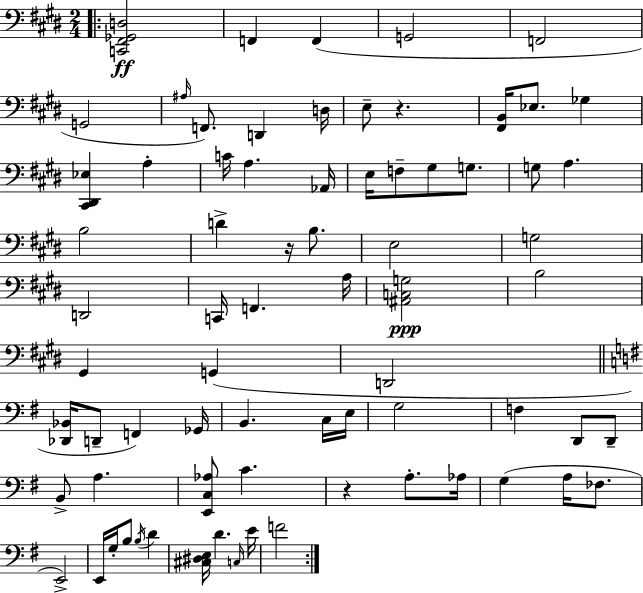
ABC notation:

X:1
T:
M:2/4
L:1/8
K:E clef=bass
|: !ff![=C,,F,,_G,,=D,]4 | =F,,2 (=F,,2 | =G,,4 | =F,,4 |
=G,,4 | {^A,/2} =F,,3/2) =D,,2 =D,/2 | !tenuto!E, z3 | [F,,B,,]/2 _E,3/2 _G,2 |
[C,,D,,_E,]2 .A,2 | =C/2 A,3 _A,,/2 | E,/2 !tenuto!=F, G, =G,3/2 | =G, A,3 |
B,4 | !accent!=D2 z/2 B,3/2 | E,4 | =G,4 |
=D,,4 | =C,,/2 =F,,3 A,/2 | !ppp![^A,,=C,=G,]4 | B,4 |
G,,2 (=G,,2 | =D,,4 ||
K:Em clef=bass
[_D,,_B,,]/2 !tenuto!=D,, =F,,2) _G,,/2 | B,,3 C,/2 E,/2 | G,4 | =F,2 D,, !tenuto!D,, |
!accent!B,, A,3 | [E,,C,_A,] C3 | z2 .A,3/2 _A,/2 | (G,2 A,/2 _F,3/2 |
!accent!E,,4) | E,,/2 .G,/2 B, {/B,/2} D2 | [^C,^D,E,]/2 =D3 {=C,/2} E/2 | =F4 :|